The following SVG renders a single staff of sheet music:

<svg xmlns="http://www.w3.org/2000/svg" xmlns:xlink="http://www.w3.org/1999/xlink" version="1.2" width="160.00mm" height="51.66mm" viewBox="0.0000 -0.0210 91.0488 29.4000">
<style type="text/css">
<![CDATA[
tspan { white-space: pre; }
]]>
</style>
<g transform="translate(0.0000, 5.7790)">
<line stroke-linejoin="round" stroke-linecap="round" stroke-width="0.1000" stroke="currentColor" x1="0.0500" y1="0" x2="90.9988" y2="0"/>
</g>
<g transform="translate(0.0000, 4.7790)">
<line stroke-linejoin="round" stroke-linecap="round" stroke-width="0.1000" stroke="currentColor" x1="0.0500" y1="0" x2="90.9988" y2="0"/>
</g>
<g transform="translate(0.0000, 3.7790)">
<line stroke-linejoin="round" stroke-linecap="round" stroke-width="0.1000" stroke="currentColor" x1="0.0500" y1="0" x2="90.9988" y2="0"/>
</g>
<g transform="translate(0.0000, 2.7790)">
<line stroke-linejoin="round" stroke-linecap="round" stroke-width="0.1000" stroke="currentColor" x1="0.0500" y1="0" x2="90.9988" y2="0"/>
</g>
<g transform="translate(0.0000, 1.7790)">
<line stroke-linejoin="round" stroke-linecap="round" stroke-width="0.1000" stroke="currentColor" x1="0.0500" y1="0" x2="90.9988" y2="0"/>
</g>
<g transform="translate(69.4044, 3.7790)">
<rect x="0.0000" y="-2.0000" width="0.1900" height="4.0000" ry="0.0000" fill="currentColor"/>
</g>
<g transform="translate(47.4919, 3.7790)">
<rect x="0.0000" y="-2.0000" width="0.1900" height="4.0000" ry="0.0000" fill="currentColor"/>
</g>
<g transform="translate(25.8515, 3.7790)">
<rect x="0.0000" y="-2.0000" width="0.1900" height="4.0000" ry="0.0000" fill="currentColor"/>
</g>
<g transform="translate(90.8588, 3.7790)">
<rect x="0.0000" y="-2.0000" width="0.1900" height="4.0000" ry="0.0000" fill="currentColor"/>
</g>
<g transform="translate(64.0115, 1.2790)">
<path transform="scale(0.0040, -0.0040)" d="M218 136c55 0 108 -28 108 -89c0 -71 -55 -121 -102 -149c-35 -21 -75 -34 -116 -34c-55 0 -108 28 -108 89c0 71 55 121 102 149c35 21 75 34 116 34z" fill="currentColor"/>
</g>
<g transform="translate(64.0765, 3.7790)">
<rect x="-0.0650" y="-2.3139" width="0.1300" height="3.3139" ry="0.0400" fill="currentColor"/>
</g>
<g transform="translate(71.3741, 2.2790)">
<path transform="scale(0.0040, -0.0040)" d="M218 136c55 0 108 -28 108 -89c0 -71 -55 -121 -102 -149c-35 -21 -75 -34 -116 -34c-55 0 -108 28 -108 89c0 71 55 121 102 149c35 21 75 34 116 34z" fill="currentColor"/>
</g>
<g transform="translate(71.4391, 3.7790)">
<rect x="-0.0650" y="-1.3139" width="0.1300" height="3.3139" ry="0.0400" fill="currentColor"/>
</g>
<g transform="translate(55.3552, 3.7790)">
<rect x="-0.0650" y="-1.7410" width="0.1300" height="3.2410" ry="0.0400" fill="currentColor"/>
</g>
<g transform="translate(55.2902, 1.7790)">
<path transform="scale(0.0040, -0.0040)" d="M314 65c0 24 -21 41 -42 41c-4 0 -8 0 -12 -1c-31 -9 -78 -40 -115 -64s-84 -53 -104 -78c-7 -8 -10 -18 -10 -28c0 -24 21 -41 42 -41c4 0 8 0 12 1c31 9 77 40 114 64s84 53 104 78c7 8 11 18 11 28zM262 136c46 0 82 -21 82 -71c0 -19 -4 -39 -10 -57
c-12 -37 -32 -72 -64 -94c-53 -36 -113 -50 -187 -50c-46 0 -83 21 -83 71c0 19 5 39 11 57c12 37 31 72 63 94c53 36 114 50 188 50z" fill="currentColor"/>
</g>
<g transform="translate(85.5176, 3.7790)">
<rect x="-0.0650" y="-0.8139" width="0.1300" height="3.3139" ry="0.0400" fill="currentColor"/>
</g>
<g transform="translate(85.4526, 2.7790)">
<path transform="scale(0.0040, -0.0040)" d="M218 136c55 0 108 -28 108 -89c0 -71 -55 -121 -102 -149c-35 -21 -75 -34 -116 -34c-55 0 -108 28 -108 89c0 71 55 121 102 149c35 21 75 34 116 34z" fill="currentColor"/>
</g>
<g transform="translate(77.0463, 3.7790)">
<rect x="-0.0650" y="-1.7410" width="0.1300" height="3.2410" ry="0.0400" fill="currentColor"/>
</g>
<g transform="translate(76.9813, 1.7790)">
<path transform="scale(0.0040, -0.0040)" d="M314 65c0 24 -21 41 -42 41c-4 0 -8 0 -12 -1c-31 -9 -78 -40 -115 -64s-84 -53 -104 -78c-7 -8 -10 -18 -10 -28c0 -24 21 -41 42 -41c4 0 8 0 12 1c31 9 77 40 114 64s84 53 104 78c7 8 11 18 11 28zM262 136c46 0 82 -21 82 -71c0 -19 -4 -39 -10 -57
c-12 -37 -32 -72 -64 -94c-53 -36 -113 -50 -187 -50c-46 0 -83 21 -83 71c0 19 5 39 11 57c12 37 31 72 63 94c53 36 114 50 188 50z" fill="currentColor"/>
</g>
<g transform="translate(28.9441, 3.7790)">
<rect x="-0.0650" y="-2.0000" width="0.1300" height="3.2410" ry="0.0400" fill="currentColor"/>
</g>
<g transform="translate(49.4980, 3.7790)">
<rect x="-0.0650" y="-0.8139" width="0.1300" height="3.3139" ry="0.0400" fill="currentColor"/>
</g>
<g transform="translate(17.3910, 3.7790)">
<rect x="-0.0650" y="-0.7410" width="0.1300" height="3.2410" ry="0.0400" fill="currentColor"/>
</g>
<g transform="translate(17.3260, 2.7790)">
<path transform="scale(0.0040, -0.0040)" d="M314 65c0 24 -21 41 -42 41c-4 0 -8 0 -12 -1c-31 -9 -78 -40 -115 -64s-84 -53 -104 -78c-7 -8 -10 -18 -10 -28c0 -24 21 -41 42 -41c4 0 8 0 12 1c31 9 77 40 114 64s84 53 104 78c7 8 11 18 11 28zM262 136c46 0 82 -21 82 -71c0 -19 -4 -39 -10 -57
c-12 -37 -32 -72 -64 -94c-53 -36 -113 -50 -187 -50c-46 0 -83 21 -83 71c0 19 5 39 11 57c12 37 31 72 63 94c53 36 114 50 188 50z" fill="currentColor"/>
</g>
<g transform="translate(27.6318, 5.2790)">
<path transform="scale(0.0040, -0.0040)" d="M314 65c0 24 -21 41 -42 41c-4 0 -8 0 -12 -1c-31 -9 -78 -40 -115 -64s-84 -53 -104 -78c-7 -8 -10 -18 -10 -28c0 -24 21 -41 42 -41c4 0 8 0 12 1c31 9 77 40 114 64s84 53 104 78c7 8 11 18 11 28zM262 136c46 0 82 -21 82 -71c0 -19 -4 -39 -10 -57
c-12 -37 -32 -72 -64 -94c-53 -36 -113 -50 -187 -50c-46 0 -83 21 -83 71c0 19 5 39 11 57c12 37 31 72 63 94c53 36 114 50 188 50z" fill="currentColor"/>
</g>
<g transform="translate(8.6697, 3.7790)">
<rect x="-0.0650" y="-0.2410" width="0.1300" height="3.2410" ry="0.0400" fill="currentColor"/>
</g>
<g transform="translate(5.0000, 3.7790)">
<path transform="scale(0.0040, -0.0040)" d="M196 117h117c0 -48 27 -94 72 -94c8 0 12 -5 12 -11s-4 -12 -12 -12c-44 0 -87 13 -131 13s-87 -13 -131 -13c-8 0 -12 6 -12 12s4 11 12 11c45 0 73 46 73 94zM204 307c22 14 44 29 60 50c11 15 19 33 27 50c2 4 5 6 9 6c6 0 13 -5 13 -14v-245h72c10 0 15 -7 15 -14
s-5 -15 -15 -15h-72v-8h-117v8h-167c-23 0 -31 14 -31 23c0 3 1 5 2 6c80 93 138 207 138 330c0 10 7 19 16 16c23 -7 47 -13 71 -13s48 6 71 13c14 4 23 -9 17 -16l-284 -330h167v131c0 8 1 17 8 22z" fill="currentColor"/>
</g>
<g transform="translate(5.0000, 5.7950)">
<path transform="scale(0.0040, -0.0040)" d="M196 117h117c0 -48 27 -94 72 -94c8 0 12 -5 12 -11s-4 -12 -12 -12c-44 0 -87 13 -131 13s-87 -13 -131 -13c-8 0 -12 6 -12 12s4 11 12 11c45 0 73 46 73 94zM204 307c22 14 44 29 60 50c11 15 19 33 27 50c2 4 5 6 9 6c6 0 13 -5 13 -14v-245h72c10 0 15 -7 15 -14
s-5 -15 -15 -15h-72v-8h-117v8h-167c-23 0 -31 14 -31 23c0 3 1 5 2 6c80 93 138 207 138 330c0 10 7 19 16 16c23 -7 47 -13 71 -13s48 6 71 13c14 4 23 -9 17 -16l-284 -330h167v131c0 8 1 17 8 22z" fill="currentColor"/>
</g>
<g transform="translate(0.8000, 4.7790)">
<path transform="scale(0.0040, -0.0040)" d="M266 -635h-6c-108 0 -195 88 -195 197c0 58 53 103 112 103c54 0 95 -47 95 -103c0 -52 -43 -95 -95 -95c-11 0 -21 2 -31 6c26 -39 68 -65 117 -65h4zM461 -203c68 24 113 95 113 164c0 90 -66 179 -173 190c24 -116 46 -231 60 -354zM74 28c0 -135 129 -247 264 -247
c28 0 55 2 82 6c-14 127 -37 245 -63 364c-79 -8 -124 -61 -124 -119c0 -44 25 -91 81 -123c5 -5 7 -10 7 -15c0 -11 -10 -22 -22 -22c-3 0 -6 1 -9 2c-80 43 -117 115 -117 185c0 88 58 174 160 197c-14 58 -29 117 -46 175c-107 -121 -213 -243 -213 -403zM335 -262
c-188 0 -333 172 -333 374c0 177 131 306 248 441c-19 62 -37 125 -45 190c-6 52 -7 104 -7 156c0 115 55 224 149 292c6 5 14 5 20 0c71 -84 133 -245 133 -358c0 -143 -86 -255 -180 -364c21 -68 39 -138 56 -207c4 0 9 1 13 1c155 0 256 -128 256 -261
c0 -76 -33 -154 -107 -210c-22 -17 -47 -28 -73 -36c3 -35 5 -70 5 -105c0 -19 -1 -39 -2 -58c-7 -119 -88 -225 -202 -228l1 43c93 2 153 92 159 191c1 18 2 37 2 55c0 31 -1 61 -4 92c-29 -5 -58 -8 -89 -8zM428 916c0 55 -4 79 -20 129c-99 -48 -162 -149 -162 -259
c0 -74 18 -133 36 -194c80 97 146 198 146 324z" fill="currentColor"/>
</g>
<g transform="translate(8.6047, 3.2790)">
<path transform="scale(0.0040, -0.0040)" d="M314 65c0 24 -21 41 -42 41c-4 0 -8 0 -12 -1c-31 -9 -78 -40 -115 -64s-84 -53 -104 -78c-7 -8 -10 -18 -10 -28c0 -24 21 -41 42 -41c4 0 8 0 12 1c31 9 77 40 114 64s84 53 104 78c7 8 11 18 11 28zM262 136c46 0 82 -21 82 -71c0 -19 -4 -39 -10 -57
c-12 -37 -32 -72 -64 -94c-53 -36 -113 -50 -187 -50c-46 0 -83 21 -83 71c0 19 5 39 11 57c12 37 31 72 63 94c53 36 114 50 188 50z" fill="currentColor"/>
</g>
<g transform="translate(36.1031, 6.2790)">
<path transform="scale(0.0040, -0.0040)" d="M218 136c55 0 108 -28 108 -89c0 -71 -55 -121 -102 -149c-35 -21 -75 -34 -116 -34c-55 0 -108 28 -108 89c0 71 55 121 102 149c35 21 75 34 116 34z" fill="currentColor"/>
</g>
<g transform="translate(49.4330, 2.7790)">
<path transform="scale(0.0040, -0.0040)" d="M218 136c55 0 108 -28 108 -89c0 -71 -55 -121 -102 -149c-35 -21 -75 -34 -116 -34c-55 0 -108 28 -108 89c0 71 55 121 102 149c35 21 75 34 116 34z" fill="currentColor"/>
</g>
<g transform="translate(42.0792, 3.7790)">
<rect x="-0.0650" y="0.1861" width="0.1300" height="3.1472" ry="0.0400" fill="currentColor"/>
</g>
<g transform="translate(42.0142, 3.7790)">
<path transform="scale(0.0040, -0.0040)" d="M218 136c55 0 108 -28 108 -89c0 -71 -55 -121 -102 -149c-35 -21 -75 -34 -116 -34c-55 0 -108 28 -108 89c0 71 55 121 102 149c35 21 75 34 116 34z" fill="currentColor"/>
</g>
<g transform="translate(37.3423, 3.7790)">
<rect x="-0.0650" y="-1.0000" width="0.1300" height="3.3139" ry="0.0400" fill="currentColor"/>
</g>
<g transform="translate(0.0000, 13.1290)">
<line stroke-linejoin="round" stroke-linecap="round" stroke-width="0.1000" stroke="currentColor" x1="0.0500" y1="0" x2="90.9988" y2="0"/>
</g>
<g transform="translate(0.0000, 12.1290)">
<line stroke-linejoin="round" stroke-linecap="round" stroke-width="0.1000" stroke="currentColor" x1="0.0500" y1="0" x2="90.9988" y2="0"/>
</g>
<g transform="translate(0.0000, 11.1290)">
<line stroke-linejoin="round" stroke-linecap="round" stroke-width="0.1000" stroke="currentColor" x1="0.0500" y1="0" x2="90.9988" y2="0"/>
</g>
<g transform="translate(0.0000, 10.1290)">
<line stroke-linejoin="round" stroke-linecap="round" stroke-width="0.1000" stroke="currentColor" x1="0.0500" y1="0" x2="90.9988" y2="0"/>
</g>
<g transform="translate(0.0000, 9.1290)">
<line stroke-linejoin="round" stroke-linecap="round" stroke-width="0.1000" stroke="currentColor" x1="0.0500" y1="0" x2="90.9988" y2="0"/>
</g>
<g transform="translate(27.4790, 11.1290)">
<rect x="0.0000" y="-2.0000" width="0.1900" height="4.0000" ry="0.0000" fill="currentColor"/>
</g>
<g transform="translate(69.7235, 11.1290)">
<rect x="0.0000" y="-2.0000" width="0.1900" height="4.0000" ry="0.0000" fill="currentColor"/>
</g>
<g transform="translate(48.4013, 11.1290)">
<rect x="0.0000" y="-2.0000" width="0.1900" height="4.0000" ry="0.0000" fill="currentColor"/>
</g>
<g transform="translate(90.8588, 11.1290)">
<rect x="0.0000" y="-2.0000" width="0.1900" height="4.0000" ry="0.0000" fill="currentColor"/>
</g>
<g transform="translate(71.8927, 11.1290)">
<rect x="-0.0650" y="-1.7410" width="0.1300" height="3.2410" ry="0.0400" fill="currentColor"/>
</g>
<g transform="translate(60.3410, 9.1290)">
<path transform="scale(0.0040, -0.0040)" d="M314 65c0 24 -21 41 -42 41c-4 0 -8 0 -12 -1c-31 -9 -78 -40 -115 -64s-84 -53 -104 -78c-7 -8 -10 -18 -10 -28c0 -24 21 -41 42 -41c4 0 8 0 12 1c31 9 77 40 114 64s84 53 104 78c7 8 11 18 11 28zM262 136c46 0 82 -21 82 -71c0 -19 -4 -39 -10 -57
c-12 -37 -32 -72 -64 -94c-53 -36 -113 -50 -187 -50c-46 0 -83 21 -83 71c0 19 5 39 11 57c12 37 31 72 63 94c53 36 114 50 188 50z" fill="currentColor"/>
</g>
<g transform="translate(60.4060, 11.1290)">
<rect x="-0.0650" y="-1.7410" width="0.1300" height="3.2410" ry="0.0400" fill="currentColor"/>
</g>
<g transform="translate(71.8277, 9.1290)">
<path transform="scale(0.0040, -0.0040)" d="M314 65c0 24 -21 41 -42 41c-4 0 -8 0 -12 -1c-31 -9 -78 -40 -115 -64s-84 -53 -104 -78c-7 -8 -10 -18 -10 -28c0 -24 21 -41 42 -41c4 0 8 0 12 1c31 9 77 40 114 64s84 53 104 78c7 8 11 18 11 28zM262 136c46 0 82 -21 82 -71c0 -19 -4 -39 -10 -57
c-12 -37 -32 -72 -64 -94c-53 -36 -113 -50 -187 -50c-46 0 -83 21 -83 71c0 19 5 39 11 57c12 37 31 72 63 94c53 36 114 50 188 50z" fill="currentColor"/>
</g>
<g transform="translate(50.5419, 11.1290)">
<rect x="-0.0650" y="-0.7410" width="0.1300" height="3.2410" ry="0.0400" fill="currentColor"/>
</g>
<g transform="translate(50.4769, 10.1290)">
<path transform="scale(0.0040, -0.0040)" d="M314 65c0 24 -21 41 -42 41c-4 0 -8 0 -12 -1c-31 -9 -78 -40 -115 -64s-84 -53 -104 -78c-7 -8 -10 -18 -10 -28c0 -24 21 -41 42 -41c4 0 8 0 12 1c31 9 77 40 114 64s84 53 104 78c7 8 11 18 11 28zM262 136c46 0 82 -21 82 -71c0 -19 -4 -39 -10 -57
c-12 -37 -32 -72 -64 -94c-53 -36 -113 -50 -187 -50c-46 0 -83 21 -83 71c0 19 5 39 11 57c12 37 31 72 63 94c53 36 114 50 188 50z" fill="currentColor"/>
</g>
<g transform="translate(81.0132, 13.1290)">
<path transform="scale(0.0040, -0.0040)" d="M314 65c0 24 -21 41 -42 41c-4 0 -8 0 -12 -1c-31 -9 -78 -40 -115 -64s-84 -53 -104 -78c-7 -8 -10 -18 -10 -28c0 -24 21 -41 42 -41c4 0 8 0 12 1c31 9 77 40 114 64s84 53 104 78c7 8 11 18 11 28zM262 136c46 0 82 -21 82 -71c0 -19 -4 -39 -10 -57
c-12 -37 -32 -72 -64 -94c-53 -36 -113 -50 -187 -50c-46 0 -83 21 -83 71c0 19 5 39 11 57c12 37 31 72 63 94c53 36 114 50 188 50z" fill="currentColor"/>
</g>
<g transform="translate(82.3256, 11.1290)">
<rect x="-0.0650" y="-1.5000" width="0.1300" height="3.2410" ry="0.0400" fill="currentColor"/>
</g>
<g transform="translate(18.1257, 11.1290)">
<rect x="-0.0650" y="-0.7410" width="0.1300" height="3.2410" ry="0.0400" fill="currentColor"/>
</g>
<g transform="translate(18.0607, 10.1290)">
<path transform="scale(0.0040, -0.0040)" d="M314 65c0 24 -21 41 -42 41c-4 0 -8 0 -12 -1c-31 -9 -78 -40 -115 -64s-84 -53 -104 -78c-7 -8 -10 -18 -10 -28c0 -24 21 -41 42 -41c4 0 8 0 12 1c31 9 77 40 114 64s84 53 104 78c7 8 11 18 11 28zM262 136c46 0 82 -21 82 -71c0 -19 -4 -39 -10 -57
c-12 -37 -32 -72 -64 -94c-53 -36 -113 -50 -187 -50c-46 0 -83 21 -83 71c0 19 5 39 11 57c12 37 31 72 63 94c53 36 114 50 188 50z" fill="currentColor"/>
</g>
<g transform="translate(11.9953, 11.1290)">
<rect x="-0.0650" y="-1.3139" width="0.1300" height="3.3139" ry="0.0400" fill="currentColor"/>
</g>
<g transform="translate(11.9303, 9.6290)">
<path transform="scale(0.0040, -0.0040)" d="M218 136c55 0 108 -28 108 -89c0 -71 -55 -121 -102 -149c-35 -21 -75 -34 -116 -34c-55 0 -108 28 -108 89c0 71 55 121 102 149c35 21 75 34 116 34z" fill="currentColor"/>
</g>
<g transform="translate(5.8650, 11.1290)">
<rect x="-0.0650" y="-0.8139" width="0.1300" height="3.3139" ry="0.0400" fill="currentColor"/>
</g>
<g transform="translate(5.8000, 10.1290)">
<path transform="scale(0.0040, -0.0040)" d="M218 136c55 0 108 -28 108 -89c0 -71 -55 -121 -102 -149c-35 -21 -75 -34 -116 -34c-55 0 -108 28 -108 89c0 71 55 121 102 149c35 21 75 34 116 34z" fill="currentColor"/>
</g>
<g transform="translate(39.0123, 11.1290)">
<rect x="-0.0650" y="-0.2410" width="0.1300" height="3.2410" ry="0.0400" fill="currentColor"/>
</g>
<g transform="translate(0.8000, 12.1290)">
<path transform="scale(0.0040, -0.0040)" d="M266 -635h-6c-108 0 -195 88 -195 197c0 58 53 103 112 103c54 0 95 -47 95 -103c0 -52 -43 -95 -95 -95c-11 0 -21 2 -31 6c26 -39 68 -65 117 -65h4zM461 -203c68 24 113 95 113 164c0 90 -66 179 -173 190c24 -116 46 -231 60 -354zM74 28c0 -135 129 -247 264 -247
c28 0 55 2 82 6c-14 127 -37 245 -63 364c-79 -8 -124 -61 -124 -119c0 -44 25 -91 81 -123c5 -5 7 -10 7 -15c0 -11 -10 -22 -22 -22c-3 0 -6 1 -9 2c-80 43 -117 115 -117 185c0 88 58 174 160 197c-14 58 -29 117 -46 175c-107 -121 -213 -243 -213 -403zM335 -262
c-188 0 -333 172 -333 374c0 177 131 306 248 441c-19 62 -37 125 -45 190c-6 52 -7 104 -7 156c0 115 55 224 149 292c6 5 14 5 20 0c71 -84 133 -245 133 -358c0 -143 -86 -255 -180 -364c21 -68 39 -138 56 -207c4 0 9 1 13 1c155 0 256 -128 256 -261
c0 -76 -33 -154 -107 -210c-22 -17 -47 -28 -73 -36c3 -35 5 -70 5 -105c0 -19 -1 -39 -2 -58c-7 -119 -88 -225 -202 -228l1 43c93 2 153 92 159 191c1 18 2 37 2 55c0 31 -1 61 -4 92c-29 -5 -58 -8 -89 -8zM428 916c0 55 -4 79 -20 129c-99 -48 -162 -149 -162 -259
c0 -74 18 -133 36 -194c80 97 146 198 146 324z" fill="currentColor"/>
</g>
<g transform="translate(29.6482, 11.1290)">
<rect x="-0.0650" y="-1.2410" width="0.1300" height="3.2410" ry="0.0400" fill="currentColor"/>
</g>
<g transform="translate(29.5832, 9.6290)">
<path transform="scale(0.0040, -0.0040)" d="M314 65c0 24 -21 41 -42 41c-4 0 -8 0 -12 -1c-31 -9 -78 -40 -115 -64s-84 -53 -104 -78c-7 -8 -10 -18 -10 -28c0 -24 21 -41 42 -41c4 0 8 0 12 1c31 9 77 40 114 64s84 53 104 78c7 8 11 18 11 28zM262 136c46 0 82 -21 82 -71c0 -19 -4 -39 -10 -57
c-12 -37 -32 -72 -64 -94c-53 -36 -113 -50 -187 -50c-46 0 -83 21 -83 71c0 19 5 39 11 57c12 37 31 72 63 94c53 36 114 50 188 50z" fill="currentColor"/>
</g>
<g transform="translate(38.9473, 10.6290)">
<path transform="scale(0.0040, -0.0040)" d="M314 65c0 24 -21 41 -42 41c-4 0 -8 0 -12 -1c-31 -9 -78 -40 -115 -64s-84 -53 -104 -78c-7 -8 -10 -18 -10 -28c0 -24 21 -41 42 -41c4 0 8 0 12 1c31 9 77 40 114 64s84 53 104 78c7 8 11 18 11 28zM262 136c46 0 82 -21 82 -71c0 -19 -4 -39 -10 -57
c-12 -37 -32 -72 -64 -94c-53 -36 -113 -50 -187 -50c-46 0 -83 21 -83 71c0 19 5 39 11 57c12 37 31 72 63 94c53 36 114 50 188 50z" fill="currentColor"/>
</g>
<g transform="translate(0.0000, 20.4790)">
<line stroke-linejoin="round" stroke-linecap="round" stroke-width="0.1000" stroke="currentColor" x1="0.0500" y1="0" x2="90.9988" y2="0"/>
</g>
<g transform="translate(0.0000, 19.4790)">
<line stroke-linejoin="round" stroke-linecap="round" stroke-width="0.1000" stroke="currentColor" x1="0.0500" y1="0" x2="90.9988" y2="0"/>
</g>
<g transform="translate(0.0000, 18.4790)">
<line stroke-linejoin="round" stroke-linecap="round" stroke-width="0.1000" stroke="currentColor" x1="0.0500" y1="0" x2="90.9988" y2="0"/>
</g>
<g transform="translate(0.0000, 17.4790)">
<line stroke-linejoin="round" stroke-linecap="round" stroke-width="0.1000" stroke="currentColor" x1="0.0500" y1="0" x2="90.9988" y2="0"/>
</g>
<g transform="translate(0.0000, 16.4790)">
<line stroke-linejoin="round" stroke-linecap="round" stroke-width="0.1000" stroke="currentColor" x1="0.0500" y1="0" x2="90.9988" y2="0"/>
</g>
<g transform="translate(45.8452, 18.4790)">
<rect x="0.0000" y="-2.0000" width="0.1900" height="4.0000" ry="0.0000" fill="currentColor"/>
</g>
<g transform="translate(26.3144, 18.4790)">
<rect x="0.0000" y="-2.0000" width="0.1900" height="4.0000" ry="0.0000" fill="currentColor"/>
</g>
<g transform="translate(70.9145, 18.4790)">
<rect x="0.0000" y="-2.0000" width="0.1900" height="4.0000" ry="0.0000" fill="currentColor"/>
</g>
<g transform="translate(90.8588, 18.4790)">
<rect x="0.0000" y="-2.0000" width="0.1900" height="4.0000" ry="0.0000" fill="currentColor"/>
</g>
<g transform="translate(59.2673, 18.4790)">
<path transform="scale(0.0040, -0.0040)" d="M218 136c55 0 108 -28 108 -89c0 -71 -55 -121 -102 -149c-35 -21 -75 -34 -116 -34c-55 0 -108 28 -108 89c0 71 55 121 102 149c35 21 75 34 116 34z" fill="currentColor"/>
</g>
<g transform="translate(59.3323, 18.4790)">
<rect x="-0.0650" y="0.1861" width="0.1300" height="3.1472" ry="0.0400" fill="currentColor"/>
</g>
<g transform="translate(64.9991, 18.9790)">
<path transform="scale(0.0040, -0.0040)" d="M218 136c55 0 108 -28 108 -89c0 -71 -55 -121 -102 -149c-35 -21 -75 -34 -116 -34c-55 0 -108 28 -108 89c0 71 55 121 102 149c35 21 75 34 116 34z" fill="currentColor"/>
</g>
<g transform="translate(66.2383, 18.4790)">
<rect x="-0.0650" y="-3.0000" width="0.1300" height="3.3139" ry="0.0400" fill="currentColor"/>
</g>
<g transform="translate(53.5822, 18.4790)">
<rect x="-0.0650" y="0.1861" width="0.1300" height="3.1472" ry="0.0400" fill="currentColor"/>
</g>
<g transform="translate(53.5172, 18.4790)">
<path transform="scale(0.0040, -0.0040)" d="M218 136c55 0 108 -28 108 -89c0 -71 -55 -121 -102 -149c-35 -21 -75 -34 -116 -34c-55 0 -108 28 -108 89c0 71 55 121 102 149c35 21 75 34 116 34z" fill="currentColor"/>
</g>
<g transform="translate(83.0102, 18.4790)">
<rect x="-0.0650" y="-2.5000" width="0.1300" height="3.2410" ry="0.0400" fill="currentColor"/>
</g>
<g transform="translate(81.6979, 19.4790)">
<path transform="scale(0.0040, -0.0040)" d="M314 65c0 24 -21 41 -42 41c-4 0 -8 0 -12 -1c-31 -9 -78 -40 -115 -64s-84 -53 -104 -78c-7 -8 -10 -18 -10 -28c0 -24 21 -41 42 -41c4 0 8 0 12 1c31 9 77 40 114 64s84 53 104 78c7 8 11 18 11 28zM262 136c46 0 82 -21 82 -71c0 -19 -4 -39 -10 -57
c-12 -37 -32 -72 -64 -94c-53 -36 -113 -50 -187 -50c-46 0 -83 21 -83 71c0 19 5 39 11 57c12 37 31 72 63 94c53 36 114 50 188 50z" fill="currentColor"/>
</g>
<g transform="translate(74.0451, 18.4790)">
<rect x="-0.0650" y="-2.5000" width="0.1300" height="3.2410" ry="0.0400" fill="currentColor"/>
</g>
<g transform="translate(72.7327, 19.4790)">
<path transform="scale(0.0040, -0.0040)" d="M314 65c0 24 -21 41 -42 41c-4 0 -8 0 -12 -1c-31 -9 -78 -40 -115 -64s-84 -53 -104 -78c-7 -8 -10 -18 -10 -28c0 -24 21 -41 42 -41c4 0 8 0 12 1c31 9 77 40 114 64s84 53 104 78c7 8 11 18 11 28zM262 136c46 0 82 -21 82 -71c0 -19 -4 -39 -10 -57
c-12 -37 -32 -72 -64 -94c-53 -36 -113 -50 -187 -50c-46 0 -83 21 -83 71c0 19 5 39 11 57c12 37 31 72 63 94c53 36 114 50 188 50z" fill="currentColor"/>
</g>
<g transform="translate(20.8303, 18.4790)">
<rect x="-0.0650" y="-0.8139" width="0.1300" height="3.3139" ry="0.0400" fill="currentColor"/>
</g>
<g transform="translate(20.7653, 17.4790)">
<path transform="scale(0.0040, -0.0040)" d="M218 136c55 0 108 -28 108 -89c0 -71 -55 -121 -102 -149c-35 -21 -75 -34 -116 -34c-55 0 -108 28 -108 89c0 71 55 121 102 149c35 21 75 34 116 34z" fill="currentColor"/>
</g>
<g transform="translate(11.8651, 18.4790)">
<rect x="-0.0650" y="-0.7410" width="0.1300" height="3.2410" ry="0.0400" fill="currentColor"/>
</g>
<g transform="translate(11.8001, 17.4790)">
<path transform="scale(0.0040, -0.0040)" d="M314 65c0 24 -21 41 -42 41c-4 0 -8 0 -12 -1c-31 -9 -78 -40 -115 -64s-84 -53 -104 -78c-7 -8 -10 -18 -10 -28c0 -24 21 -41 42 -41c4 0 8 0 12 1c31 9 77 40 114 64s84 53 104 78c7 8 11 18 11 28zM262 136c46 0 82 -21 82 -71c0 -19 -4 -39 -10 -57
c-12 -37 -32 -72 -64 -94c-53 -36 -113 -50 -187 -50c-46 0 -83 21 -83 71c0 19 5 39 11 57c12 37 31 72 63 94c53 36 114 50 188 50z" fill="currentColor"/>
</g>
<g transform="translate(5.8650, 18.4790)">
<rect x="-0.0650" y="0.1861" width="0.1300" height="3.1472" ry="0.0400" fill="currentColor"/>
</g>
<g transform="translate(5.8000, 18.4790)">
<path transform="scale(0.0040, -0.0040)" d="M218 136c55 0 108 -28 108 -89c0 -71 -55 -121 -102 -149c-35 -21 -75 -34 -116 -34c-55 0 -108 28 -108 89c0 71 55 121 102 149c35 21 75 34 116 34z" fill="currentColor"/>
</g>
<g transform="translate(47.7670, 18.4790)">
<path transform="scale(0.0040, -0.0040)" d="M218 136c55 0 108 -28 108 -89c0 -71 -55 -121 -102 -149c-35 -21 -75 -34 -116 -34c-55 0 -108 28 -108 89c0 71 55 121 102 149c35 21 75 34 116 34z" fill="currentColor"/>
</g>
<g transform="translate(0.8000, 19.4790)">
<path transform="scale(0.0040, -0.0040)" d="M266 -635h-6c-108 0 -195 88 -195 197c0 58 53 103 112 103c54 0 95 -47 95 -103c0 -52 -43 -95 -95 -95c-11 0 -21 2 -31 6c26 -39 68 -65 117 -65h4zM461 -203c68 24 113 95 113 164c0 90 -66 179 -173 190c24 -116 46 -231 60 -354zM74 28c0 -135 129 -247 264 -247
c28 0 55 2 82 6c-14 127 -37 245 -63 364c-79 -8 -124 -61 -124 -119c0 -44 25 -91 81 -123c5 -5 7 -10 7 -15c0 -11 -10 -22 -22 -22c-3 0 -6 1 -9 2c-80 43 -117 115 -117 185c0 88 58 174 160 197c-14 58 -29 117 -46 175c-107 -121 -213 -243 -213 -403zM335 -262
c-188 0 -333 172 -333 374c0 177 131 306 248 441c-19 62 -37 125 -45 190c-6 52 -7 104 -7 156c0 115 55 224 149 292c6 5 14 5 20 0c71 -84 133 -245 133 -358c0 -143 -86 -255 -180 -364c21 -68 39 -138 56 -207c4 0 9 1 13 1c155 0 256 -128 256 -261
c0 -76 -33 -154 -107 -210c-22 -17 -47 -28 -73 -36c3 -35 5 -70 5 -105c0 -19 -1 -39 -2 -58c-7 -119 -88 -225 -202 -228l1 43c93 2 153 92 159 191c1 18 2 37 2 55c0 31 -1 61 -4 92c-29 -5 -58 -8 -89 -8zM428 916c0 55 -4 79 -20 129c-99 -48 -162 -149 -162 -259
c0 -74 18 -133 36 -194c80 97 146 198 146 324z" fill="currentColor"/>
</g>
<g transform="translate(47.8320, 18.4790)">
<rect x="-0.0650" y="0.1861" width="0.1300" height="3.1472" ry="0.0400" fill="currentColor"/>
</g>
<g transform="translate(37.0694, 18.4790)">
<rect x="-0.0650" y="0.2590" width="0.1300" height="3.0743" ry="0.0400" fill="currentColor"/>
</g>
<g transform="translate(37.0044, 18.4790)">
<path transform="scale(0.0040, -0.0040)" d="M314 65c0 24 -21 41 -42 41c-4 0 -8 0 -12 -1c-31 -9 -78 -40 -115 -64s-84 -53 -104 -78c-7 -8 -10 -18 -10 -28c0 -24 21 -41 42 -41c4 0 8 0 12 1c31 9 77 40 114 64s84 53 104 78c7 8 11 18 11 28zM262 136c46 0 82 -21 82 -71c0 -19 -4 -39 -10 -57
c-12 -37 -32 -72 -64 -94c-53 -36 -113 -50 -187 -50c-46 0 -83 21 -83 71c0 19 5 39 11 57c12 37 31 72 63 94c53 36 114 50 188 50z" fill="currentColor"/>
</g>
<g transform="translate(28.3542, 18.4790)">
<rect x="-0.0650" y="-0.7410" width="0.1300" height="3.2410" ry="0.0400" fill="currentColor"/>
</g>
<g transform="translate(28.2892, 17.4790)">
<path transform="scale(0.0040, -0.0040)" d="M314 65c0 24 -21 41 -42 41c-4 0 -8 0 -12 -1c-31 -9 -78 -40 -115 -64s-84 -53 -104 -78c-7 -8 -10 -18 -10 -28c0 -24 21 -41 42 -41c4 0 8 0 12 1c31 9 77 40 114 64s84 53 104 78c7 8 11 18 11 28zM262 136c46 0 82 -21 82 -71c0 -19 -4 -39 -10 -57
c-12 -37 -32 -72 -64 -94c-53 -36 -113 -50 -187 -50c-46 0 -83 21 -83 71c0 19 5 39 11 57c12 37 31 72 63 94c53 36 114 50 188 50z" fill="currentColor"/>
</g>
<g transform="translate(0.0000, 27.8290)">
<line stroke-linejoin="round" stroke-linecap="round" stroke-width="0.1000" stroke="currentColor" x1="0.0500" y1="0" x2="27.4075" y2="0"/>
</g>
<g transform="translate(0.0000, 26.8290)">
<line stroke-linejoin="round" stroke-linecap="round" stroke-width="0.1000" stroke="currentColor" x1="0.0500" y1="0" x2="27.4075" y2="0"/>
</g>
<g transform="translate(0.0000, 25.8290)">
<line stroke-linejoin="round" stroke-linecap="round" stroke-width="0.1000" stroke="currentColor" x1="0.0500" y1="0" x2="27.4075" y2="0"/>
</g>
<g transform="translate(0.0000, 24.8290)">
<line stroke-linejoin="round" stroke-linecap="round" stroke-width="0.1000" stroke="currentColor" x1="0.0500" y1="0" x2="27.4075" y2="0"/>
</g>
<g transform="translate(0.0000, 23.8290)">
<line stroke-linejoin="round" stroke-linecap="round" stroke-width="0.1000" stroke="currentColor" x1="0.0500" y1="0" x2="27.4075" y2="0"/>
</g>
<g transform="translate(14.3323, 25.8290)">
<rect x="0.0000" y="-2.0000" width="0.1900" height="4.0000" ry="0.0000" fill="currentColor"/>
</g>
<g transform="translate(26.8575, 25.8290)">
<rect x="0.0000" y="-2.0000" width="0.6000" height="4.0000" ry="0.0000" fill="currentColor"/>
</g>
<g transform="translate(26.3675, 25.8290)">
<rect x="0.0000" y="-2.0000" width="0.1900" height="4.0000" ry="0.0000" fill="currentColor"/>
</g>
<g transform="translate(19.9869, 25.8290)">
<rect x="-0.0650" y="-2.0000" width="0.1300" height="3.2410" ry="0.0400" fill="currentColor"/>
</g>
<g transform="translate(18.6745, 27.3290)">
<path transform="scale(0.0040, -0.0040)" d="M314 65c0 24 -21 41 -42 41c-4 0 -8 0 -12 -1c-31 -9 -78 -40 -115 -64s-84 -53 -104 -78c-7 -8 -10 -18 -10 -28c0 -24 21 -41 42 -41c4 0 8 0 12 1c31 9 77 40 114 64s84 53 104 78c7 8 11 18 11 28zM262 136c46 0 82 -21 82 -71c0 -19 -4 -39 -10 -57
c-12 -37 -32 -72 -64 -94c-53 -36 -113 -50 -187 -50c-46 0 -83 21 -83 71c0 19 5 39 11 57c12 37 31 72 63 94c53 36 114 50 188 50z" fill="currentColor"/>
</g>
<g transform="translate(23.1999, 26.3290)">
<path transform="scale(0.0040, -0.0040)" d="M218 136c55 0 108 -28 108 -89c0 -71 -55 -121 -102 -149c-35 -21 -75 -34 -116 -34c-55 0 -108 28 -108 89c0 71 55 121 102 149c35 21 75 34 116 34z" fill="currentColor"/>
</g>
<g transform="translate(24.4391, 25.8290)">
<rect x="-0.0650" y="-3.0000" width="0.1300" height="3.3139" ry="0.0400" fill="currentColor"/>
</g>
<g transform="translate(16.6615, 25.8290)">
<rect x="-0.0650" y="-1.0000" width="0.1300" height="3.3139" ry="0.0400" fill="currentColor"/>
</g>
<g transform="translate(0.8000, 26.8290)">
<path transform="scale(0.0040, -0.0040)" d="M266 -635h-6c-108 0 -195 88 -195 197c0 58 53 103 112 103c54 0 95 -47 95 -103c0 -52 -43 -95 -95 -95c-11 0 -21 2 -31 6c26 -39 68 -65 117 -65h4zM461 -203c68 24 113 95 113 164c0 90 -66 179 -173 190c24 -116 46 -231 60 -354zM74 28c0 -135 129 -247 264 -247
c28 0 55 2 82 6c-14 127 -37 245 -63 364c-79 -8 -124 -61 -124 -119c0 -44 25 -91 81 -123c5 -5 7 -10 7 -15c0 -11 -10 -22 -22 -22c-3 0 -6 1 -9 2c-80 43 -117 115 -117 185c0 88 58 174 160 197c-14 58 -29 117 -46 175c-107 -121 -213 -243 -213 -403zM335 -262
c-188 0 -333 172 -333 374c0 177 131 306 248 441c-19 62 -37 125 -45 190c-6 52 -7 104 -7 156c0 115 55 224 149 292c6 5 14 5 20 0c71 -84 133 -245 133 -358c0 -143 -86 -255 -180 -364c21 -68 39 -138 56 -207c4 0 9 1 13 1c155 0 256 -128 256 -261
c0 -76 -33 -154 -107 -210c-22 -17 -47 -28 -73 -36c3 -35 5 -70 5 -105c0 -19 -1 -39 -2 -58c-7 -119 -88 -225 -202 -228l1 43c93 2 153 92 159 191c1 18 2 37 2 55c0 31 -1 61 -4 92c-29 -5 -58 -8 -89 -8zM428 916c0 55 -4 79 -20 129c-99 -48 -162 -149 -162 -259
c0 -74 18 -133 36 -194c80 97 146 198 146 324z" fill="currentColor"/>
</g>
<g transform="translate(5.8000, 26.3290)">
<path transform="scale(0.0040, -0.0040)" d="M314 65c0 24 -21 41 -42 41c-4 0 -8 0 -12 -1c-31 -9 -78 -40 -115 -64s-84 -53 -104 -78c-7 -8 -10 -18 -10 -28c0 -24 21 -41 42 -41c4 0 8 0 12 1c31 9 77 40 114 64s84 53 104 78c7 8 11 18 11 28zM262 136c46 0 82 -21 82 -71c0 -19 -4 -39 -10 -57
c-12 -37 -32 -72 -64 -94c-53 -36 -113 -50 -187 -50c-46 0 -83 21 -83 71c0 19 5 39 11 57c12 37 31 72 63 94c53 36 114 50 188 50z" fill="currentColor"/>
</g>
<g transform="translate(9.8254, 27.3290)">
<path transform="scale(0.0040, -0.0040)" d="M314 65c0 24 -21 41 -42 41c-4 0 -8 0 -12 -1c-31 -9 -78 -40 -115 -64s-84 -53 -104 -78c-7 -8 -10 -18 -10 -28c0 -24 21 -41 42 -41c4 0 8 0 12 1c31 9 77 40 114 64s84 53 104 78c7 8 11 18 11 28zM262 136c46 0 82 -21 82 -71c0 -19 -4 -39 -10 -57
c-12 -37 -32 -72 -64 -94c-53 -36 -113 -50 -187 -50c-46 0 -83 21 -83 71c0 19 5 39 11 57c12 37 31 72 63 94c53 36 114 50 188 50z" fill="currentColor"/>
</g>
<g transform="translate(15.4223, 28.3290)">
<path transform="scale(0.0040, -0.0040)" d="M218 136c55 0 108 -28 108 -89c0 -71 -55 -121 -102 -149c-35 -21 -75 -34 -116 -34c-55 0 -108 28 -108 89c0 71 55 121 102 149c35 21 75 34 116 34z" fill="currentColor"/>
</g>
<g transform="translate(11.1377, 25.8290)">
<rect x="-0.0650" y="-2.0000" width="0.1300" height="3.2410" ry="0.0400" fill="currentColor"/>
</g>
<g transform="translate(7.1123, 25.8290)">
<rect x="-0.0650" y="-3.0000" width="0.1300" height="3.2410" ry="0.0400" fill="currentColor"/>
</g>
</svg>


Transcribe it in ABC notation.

X:1
T:
M:4/4
L:1/8
K:C
c4 d4 | F4 D2 B2 | d2 f4 g2 | e2 f4 d2 |
d2 e2 d4 | e4 c4 | d4 f4 | f4 E4 |
B2 d4 d2 | d4 B4 | B2 B2 B2 A2 | G4 G4 |
A4 F4 | D2 F4 A2 |]